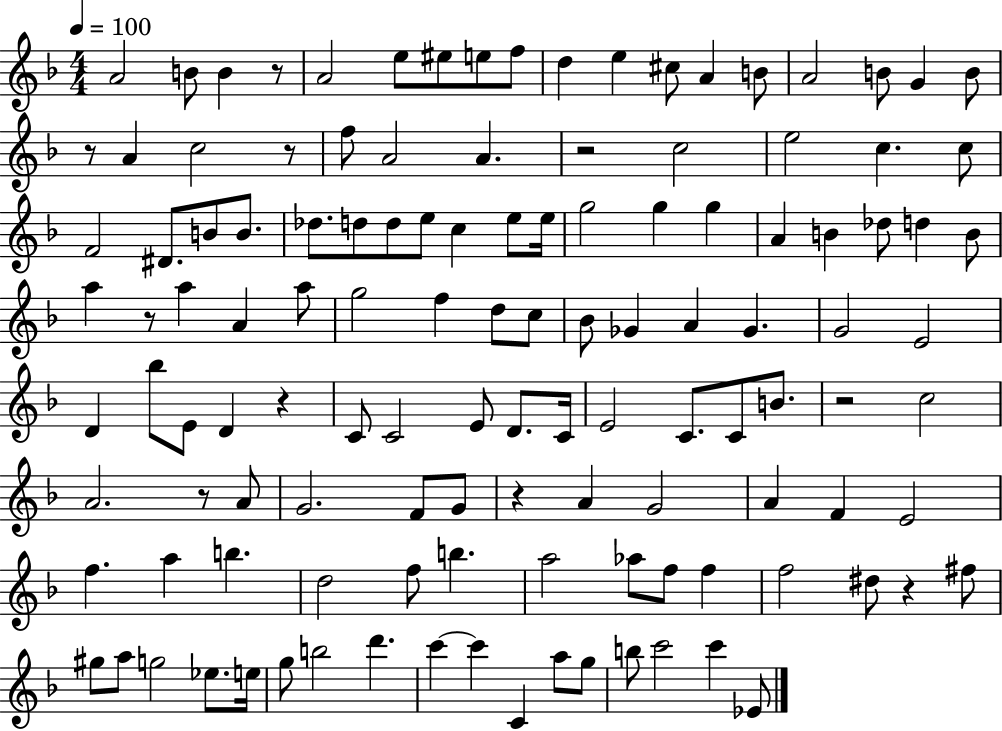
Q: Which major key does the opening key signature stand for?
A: F major